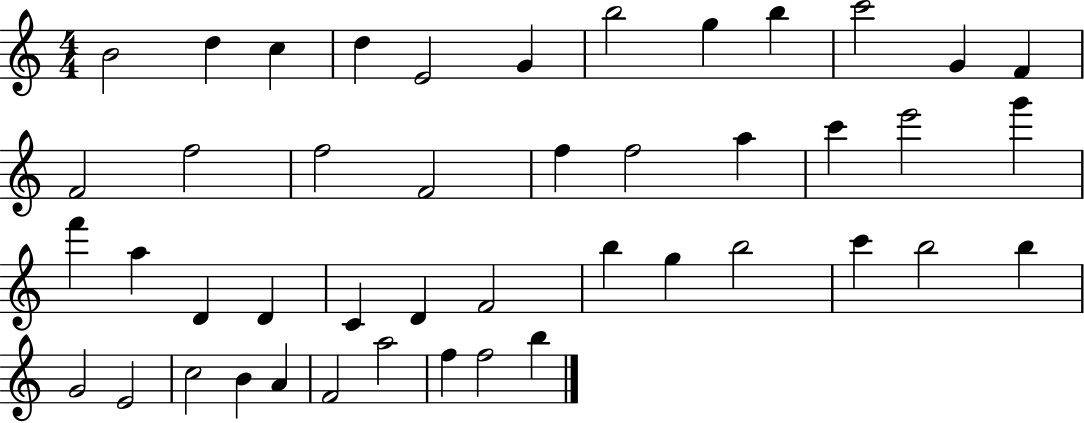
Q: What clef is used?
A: treble